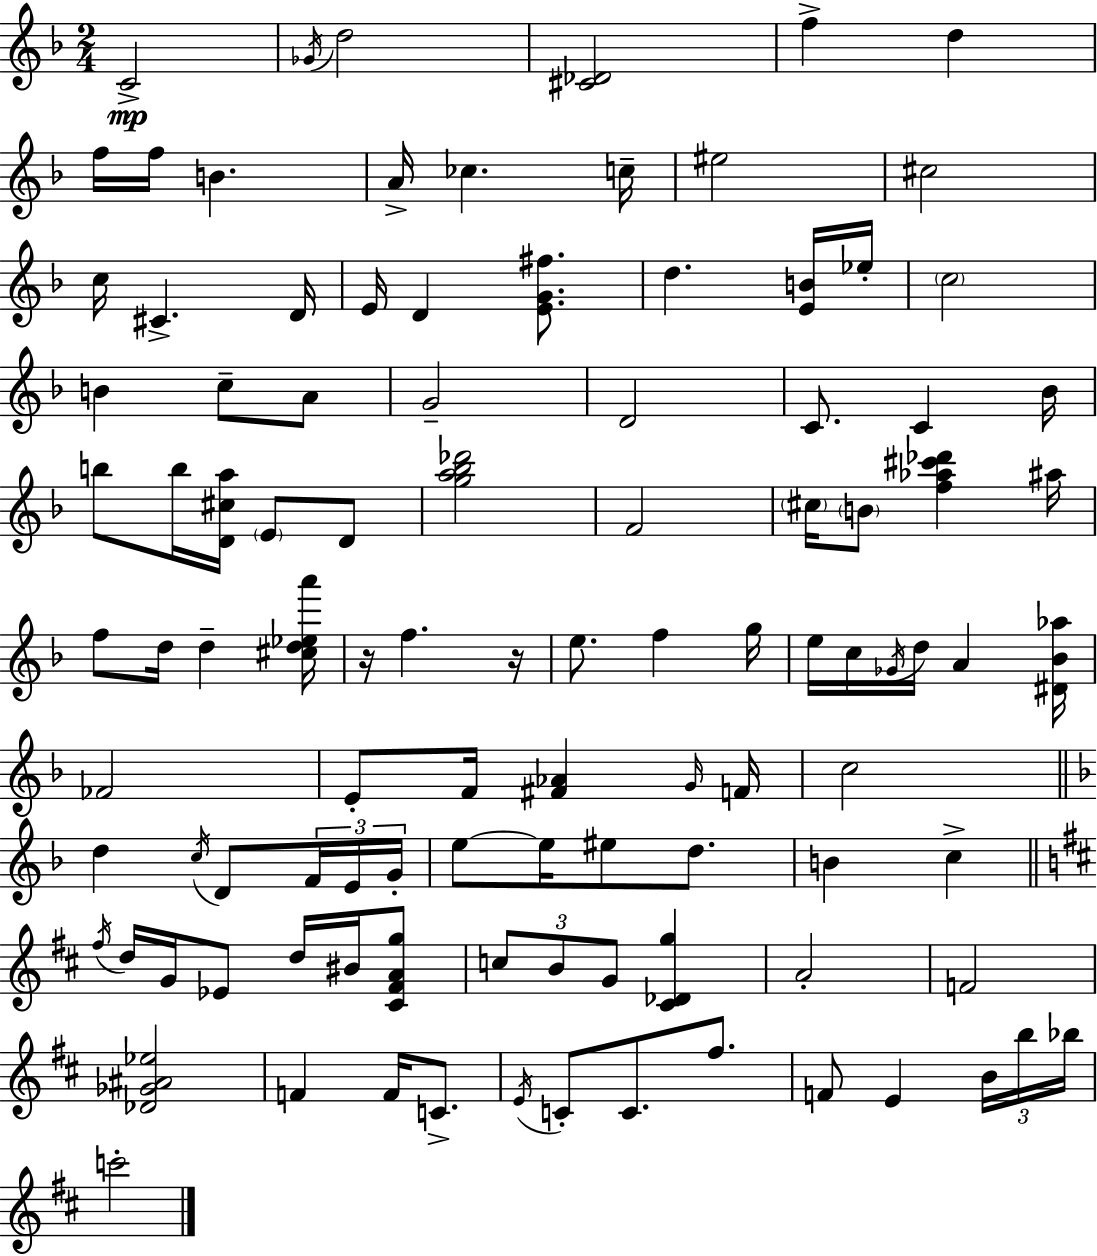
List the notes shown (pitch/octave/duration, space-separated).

C4/h {Gb4/s} D5/h [C#4,Db4]/h F5/q D5/q F5/s F5/s B4/q. A4/s Cb5/q. C5/s E#5/h C#5/h C5/s C#4/q. D4/s E4/s D4/q [E4,G4,F#5]/e. D5/q. [E4,B4]/s Eb5/s C5/h B4/q C5/e A4/e G4/h D4/h C4/e. C4/q Bb4/s B5/e B5/s [D4,C#5,A5]/s E4/e D4/e [G5,A5,Bb5,Db6]/h F4/h C#5/s B4/e [F5,Ab5,C#6,Db6]/q A#5/s F5/e D5/s D5/q [C#5,D5,Eb5,A6]/s R/s F5/q. R/s E5/e. F5/q G5/s E5/s C5/s {Gb4/s} D5/s A4/q [D#4,Bb4,Ab5]/s Fb4/h E4/e F4/s [F#4,Ab4]/q {G4/s} F4/s C5/h D5/q {C5/s} D4/e 3(F4/s E4/s G4/s) E5/e E5/s E#5/e D5/e. B4/q C5/q {F#5/s} D5/s G4/s Eb4/e D5/s B#4/s [C#4,F#4,A4,G5]/e 3(C5/e B4/e G4/e) [C#4,Db4,G5]/q A4/h F4/h [Db4,Gb4,A#4,Eb5]/h F4/q F4/s C4/e. {E4/s} C4/e C4/e. F#5/e. F4/e E4/q 3(B4/s B5/s Bb5/s) C6/h